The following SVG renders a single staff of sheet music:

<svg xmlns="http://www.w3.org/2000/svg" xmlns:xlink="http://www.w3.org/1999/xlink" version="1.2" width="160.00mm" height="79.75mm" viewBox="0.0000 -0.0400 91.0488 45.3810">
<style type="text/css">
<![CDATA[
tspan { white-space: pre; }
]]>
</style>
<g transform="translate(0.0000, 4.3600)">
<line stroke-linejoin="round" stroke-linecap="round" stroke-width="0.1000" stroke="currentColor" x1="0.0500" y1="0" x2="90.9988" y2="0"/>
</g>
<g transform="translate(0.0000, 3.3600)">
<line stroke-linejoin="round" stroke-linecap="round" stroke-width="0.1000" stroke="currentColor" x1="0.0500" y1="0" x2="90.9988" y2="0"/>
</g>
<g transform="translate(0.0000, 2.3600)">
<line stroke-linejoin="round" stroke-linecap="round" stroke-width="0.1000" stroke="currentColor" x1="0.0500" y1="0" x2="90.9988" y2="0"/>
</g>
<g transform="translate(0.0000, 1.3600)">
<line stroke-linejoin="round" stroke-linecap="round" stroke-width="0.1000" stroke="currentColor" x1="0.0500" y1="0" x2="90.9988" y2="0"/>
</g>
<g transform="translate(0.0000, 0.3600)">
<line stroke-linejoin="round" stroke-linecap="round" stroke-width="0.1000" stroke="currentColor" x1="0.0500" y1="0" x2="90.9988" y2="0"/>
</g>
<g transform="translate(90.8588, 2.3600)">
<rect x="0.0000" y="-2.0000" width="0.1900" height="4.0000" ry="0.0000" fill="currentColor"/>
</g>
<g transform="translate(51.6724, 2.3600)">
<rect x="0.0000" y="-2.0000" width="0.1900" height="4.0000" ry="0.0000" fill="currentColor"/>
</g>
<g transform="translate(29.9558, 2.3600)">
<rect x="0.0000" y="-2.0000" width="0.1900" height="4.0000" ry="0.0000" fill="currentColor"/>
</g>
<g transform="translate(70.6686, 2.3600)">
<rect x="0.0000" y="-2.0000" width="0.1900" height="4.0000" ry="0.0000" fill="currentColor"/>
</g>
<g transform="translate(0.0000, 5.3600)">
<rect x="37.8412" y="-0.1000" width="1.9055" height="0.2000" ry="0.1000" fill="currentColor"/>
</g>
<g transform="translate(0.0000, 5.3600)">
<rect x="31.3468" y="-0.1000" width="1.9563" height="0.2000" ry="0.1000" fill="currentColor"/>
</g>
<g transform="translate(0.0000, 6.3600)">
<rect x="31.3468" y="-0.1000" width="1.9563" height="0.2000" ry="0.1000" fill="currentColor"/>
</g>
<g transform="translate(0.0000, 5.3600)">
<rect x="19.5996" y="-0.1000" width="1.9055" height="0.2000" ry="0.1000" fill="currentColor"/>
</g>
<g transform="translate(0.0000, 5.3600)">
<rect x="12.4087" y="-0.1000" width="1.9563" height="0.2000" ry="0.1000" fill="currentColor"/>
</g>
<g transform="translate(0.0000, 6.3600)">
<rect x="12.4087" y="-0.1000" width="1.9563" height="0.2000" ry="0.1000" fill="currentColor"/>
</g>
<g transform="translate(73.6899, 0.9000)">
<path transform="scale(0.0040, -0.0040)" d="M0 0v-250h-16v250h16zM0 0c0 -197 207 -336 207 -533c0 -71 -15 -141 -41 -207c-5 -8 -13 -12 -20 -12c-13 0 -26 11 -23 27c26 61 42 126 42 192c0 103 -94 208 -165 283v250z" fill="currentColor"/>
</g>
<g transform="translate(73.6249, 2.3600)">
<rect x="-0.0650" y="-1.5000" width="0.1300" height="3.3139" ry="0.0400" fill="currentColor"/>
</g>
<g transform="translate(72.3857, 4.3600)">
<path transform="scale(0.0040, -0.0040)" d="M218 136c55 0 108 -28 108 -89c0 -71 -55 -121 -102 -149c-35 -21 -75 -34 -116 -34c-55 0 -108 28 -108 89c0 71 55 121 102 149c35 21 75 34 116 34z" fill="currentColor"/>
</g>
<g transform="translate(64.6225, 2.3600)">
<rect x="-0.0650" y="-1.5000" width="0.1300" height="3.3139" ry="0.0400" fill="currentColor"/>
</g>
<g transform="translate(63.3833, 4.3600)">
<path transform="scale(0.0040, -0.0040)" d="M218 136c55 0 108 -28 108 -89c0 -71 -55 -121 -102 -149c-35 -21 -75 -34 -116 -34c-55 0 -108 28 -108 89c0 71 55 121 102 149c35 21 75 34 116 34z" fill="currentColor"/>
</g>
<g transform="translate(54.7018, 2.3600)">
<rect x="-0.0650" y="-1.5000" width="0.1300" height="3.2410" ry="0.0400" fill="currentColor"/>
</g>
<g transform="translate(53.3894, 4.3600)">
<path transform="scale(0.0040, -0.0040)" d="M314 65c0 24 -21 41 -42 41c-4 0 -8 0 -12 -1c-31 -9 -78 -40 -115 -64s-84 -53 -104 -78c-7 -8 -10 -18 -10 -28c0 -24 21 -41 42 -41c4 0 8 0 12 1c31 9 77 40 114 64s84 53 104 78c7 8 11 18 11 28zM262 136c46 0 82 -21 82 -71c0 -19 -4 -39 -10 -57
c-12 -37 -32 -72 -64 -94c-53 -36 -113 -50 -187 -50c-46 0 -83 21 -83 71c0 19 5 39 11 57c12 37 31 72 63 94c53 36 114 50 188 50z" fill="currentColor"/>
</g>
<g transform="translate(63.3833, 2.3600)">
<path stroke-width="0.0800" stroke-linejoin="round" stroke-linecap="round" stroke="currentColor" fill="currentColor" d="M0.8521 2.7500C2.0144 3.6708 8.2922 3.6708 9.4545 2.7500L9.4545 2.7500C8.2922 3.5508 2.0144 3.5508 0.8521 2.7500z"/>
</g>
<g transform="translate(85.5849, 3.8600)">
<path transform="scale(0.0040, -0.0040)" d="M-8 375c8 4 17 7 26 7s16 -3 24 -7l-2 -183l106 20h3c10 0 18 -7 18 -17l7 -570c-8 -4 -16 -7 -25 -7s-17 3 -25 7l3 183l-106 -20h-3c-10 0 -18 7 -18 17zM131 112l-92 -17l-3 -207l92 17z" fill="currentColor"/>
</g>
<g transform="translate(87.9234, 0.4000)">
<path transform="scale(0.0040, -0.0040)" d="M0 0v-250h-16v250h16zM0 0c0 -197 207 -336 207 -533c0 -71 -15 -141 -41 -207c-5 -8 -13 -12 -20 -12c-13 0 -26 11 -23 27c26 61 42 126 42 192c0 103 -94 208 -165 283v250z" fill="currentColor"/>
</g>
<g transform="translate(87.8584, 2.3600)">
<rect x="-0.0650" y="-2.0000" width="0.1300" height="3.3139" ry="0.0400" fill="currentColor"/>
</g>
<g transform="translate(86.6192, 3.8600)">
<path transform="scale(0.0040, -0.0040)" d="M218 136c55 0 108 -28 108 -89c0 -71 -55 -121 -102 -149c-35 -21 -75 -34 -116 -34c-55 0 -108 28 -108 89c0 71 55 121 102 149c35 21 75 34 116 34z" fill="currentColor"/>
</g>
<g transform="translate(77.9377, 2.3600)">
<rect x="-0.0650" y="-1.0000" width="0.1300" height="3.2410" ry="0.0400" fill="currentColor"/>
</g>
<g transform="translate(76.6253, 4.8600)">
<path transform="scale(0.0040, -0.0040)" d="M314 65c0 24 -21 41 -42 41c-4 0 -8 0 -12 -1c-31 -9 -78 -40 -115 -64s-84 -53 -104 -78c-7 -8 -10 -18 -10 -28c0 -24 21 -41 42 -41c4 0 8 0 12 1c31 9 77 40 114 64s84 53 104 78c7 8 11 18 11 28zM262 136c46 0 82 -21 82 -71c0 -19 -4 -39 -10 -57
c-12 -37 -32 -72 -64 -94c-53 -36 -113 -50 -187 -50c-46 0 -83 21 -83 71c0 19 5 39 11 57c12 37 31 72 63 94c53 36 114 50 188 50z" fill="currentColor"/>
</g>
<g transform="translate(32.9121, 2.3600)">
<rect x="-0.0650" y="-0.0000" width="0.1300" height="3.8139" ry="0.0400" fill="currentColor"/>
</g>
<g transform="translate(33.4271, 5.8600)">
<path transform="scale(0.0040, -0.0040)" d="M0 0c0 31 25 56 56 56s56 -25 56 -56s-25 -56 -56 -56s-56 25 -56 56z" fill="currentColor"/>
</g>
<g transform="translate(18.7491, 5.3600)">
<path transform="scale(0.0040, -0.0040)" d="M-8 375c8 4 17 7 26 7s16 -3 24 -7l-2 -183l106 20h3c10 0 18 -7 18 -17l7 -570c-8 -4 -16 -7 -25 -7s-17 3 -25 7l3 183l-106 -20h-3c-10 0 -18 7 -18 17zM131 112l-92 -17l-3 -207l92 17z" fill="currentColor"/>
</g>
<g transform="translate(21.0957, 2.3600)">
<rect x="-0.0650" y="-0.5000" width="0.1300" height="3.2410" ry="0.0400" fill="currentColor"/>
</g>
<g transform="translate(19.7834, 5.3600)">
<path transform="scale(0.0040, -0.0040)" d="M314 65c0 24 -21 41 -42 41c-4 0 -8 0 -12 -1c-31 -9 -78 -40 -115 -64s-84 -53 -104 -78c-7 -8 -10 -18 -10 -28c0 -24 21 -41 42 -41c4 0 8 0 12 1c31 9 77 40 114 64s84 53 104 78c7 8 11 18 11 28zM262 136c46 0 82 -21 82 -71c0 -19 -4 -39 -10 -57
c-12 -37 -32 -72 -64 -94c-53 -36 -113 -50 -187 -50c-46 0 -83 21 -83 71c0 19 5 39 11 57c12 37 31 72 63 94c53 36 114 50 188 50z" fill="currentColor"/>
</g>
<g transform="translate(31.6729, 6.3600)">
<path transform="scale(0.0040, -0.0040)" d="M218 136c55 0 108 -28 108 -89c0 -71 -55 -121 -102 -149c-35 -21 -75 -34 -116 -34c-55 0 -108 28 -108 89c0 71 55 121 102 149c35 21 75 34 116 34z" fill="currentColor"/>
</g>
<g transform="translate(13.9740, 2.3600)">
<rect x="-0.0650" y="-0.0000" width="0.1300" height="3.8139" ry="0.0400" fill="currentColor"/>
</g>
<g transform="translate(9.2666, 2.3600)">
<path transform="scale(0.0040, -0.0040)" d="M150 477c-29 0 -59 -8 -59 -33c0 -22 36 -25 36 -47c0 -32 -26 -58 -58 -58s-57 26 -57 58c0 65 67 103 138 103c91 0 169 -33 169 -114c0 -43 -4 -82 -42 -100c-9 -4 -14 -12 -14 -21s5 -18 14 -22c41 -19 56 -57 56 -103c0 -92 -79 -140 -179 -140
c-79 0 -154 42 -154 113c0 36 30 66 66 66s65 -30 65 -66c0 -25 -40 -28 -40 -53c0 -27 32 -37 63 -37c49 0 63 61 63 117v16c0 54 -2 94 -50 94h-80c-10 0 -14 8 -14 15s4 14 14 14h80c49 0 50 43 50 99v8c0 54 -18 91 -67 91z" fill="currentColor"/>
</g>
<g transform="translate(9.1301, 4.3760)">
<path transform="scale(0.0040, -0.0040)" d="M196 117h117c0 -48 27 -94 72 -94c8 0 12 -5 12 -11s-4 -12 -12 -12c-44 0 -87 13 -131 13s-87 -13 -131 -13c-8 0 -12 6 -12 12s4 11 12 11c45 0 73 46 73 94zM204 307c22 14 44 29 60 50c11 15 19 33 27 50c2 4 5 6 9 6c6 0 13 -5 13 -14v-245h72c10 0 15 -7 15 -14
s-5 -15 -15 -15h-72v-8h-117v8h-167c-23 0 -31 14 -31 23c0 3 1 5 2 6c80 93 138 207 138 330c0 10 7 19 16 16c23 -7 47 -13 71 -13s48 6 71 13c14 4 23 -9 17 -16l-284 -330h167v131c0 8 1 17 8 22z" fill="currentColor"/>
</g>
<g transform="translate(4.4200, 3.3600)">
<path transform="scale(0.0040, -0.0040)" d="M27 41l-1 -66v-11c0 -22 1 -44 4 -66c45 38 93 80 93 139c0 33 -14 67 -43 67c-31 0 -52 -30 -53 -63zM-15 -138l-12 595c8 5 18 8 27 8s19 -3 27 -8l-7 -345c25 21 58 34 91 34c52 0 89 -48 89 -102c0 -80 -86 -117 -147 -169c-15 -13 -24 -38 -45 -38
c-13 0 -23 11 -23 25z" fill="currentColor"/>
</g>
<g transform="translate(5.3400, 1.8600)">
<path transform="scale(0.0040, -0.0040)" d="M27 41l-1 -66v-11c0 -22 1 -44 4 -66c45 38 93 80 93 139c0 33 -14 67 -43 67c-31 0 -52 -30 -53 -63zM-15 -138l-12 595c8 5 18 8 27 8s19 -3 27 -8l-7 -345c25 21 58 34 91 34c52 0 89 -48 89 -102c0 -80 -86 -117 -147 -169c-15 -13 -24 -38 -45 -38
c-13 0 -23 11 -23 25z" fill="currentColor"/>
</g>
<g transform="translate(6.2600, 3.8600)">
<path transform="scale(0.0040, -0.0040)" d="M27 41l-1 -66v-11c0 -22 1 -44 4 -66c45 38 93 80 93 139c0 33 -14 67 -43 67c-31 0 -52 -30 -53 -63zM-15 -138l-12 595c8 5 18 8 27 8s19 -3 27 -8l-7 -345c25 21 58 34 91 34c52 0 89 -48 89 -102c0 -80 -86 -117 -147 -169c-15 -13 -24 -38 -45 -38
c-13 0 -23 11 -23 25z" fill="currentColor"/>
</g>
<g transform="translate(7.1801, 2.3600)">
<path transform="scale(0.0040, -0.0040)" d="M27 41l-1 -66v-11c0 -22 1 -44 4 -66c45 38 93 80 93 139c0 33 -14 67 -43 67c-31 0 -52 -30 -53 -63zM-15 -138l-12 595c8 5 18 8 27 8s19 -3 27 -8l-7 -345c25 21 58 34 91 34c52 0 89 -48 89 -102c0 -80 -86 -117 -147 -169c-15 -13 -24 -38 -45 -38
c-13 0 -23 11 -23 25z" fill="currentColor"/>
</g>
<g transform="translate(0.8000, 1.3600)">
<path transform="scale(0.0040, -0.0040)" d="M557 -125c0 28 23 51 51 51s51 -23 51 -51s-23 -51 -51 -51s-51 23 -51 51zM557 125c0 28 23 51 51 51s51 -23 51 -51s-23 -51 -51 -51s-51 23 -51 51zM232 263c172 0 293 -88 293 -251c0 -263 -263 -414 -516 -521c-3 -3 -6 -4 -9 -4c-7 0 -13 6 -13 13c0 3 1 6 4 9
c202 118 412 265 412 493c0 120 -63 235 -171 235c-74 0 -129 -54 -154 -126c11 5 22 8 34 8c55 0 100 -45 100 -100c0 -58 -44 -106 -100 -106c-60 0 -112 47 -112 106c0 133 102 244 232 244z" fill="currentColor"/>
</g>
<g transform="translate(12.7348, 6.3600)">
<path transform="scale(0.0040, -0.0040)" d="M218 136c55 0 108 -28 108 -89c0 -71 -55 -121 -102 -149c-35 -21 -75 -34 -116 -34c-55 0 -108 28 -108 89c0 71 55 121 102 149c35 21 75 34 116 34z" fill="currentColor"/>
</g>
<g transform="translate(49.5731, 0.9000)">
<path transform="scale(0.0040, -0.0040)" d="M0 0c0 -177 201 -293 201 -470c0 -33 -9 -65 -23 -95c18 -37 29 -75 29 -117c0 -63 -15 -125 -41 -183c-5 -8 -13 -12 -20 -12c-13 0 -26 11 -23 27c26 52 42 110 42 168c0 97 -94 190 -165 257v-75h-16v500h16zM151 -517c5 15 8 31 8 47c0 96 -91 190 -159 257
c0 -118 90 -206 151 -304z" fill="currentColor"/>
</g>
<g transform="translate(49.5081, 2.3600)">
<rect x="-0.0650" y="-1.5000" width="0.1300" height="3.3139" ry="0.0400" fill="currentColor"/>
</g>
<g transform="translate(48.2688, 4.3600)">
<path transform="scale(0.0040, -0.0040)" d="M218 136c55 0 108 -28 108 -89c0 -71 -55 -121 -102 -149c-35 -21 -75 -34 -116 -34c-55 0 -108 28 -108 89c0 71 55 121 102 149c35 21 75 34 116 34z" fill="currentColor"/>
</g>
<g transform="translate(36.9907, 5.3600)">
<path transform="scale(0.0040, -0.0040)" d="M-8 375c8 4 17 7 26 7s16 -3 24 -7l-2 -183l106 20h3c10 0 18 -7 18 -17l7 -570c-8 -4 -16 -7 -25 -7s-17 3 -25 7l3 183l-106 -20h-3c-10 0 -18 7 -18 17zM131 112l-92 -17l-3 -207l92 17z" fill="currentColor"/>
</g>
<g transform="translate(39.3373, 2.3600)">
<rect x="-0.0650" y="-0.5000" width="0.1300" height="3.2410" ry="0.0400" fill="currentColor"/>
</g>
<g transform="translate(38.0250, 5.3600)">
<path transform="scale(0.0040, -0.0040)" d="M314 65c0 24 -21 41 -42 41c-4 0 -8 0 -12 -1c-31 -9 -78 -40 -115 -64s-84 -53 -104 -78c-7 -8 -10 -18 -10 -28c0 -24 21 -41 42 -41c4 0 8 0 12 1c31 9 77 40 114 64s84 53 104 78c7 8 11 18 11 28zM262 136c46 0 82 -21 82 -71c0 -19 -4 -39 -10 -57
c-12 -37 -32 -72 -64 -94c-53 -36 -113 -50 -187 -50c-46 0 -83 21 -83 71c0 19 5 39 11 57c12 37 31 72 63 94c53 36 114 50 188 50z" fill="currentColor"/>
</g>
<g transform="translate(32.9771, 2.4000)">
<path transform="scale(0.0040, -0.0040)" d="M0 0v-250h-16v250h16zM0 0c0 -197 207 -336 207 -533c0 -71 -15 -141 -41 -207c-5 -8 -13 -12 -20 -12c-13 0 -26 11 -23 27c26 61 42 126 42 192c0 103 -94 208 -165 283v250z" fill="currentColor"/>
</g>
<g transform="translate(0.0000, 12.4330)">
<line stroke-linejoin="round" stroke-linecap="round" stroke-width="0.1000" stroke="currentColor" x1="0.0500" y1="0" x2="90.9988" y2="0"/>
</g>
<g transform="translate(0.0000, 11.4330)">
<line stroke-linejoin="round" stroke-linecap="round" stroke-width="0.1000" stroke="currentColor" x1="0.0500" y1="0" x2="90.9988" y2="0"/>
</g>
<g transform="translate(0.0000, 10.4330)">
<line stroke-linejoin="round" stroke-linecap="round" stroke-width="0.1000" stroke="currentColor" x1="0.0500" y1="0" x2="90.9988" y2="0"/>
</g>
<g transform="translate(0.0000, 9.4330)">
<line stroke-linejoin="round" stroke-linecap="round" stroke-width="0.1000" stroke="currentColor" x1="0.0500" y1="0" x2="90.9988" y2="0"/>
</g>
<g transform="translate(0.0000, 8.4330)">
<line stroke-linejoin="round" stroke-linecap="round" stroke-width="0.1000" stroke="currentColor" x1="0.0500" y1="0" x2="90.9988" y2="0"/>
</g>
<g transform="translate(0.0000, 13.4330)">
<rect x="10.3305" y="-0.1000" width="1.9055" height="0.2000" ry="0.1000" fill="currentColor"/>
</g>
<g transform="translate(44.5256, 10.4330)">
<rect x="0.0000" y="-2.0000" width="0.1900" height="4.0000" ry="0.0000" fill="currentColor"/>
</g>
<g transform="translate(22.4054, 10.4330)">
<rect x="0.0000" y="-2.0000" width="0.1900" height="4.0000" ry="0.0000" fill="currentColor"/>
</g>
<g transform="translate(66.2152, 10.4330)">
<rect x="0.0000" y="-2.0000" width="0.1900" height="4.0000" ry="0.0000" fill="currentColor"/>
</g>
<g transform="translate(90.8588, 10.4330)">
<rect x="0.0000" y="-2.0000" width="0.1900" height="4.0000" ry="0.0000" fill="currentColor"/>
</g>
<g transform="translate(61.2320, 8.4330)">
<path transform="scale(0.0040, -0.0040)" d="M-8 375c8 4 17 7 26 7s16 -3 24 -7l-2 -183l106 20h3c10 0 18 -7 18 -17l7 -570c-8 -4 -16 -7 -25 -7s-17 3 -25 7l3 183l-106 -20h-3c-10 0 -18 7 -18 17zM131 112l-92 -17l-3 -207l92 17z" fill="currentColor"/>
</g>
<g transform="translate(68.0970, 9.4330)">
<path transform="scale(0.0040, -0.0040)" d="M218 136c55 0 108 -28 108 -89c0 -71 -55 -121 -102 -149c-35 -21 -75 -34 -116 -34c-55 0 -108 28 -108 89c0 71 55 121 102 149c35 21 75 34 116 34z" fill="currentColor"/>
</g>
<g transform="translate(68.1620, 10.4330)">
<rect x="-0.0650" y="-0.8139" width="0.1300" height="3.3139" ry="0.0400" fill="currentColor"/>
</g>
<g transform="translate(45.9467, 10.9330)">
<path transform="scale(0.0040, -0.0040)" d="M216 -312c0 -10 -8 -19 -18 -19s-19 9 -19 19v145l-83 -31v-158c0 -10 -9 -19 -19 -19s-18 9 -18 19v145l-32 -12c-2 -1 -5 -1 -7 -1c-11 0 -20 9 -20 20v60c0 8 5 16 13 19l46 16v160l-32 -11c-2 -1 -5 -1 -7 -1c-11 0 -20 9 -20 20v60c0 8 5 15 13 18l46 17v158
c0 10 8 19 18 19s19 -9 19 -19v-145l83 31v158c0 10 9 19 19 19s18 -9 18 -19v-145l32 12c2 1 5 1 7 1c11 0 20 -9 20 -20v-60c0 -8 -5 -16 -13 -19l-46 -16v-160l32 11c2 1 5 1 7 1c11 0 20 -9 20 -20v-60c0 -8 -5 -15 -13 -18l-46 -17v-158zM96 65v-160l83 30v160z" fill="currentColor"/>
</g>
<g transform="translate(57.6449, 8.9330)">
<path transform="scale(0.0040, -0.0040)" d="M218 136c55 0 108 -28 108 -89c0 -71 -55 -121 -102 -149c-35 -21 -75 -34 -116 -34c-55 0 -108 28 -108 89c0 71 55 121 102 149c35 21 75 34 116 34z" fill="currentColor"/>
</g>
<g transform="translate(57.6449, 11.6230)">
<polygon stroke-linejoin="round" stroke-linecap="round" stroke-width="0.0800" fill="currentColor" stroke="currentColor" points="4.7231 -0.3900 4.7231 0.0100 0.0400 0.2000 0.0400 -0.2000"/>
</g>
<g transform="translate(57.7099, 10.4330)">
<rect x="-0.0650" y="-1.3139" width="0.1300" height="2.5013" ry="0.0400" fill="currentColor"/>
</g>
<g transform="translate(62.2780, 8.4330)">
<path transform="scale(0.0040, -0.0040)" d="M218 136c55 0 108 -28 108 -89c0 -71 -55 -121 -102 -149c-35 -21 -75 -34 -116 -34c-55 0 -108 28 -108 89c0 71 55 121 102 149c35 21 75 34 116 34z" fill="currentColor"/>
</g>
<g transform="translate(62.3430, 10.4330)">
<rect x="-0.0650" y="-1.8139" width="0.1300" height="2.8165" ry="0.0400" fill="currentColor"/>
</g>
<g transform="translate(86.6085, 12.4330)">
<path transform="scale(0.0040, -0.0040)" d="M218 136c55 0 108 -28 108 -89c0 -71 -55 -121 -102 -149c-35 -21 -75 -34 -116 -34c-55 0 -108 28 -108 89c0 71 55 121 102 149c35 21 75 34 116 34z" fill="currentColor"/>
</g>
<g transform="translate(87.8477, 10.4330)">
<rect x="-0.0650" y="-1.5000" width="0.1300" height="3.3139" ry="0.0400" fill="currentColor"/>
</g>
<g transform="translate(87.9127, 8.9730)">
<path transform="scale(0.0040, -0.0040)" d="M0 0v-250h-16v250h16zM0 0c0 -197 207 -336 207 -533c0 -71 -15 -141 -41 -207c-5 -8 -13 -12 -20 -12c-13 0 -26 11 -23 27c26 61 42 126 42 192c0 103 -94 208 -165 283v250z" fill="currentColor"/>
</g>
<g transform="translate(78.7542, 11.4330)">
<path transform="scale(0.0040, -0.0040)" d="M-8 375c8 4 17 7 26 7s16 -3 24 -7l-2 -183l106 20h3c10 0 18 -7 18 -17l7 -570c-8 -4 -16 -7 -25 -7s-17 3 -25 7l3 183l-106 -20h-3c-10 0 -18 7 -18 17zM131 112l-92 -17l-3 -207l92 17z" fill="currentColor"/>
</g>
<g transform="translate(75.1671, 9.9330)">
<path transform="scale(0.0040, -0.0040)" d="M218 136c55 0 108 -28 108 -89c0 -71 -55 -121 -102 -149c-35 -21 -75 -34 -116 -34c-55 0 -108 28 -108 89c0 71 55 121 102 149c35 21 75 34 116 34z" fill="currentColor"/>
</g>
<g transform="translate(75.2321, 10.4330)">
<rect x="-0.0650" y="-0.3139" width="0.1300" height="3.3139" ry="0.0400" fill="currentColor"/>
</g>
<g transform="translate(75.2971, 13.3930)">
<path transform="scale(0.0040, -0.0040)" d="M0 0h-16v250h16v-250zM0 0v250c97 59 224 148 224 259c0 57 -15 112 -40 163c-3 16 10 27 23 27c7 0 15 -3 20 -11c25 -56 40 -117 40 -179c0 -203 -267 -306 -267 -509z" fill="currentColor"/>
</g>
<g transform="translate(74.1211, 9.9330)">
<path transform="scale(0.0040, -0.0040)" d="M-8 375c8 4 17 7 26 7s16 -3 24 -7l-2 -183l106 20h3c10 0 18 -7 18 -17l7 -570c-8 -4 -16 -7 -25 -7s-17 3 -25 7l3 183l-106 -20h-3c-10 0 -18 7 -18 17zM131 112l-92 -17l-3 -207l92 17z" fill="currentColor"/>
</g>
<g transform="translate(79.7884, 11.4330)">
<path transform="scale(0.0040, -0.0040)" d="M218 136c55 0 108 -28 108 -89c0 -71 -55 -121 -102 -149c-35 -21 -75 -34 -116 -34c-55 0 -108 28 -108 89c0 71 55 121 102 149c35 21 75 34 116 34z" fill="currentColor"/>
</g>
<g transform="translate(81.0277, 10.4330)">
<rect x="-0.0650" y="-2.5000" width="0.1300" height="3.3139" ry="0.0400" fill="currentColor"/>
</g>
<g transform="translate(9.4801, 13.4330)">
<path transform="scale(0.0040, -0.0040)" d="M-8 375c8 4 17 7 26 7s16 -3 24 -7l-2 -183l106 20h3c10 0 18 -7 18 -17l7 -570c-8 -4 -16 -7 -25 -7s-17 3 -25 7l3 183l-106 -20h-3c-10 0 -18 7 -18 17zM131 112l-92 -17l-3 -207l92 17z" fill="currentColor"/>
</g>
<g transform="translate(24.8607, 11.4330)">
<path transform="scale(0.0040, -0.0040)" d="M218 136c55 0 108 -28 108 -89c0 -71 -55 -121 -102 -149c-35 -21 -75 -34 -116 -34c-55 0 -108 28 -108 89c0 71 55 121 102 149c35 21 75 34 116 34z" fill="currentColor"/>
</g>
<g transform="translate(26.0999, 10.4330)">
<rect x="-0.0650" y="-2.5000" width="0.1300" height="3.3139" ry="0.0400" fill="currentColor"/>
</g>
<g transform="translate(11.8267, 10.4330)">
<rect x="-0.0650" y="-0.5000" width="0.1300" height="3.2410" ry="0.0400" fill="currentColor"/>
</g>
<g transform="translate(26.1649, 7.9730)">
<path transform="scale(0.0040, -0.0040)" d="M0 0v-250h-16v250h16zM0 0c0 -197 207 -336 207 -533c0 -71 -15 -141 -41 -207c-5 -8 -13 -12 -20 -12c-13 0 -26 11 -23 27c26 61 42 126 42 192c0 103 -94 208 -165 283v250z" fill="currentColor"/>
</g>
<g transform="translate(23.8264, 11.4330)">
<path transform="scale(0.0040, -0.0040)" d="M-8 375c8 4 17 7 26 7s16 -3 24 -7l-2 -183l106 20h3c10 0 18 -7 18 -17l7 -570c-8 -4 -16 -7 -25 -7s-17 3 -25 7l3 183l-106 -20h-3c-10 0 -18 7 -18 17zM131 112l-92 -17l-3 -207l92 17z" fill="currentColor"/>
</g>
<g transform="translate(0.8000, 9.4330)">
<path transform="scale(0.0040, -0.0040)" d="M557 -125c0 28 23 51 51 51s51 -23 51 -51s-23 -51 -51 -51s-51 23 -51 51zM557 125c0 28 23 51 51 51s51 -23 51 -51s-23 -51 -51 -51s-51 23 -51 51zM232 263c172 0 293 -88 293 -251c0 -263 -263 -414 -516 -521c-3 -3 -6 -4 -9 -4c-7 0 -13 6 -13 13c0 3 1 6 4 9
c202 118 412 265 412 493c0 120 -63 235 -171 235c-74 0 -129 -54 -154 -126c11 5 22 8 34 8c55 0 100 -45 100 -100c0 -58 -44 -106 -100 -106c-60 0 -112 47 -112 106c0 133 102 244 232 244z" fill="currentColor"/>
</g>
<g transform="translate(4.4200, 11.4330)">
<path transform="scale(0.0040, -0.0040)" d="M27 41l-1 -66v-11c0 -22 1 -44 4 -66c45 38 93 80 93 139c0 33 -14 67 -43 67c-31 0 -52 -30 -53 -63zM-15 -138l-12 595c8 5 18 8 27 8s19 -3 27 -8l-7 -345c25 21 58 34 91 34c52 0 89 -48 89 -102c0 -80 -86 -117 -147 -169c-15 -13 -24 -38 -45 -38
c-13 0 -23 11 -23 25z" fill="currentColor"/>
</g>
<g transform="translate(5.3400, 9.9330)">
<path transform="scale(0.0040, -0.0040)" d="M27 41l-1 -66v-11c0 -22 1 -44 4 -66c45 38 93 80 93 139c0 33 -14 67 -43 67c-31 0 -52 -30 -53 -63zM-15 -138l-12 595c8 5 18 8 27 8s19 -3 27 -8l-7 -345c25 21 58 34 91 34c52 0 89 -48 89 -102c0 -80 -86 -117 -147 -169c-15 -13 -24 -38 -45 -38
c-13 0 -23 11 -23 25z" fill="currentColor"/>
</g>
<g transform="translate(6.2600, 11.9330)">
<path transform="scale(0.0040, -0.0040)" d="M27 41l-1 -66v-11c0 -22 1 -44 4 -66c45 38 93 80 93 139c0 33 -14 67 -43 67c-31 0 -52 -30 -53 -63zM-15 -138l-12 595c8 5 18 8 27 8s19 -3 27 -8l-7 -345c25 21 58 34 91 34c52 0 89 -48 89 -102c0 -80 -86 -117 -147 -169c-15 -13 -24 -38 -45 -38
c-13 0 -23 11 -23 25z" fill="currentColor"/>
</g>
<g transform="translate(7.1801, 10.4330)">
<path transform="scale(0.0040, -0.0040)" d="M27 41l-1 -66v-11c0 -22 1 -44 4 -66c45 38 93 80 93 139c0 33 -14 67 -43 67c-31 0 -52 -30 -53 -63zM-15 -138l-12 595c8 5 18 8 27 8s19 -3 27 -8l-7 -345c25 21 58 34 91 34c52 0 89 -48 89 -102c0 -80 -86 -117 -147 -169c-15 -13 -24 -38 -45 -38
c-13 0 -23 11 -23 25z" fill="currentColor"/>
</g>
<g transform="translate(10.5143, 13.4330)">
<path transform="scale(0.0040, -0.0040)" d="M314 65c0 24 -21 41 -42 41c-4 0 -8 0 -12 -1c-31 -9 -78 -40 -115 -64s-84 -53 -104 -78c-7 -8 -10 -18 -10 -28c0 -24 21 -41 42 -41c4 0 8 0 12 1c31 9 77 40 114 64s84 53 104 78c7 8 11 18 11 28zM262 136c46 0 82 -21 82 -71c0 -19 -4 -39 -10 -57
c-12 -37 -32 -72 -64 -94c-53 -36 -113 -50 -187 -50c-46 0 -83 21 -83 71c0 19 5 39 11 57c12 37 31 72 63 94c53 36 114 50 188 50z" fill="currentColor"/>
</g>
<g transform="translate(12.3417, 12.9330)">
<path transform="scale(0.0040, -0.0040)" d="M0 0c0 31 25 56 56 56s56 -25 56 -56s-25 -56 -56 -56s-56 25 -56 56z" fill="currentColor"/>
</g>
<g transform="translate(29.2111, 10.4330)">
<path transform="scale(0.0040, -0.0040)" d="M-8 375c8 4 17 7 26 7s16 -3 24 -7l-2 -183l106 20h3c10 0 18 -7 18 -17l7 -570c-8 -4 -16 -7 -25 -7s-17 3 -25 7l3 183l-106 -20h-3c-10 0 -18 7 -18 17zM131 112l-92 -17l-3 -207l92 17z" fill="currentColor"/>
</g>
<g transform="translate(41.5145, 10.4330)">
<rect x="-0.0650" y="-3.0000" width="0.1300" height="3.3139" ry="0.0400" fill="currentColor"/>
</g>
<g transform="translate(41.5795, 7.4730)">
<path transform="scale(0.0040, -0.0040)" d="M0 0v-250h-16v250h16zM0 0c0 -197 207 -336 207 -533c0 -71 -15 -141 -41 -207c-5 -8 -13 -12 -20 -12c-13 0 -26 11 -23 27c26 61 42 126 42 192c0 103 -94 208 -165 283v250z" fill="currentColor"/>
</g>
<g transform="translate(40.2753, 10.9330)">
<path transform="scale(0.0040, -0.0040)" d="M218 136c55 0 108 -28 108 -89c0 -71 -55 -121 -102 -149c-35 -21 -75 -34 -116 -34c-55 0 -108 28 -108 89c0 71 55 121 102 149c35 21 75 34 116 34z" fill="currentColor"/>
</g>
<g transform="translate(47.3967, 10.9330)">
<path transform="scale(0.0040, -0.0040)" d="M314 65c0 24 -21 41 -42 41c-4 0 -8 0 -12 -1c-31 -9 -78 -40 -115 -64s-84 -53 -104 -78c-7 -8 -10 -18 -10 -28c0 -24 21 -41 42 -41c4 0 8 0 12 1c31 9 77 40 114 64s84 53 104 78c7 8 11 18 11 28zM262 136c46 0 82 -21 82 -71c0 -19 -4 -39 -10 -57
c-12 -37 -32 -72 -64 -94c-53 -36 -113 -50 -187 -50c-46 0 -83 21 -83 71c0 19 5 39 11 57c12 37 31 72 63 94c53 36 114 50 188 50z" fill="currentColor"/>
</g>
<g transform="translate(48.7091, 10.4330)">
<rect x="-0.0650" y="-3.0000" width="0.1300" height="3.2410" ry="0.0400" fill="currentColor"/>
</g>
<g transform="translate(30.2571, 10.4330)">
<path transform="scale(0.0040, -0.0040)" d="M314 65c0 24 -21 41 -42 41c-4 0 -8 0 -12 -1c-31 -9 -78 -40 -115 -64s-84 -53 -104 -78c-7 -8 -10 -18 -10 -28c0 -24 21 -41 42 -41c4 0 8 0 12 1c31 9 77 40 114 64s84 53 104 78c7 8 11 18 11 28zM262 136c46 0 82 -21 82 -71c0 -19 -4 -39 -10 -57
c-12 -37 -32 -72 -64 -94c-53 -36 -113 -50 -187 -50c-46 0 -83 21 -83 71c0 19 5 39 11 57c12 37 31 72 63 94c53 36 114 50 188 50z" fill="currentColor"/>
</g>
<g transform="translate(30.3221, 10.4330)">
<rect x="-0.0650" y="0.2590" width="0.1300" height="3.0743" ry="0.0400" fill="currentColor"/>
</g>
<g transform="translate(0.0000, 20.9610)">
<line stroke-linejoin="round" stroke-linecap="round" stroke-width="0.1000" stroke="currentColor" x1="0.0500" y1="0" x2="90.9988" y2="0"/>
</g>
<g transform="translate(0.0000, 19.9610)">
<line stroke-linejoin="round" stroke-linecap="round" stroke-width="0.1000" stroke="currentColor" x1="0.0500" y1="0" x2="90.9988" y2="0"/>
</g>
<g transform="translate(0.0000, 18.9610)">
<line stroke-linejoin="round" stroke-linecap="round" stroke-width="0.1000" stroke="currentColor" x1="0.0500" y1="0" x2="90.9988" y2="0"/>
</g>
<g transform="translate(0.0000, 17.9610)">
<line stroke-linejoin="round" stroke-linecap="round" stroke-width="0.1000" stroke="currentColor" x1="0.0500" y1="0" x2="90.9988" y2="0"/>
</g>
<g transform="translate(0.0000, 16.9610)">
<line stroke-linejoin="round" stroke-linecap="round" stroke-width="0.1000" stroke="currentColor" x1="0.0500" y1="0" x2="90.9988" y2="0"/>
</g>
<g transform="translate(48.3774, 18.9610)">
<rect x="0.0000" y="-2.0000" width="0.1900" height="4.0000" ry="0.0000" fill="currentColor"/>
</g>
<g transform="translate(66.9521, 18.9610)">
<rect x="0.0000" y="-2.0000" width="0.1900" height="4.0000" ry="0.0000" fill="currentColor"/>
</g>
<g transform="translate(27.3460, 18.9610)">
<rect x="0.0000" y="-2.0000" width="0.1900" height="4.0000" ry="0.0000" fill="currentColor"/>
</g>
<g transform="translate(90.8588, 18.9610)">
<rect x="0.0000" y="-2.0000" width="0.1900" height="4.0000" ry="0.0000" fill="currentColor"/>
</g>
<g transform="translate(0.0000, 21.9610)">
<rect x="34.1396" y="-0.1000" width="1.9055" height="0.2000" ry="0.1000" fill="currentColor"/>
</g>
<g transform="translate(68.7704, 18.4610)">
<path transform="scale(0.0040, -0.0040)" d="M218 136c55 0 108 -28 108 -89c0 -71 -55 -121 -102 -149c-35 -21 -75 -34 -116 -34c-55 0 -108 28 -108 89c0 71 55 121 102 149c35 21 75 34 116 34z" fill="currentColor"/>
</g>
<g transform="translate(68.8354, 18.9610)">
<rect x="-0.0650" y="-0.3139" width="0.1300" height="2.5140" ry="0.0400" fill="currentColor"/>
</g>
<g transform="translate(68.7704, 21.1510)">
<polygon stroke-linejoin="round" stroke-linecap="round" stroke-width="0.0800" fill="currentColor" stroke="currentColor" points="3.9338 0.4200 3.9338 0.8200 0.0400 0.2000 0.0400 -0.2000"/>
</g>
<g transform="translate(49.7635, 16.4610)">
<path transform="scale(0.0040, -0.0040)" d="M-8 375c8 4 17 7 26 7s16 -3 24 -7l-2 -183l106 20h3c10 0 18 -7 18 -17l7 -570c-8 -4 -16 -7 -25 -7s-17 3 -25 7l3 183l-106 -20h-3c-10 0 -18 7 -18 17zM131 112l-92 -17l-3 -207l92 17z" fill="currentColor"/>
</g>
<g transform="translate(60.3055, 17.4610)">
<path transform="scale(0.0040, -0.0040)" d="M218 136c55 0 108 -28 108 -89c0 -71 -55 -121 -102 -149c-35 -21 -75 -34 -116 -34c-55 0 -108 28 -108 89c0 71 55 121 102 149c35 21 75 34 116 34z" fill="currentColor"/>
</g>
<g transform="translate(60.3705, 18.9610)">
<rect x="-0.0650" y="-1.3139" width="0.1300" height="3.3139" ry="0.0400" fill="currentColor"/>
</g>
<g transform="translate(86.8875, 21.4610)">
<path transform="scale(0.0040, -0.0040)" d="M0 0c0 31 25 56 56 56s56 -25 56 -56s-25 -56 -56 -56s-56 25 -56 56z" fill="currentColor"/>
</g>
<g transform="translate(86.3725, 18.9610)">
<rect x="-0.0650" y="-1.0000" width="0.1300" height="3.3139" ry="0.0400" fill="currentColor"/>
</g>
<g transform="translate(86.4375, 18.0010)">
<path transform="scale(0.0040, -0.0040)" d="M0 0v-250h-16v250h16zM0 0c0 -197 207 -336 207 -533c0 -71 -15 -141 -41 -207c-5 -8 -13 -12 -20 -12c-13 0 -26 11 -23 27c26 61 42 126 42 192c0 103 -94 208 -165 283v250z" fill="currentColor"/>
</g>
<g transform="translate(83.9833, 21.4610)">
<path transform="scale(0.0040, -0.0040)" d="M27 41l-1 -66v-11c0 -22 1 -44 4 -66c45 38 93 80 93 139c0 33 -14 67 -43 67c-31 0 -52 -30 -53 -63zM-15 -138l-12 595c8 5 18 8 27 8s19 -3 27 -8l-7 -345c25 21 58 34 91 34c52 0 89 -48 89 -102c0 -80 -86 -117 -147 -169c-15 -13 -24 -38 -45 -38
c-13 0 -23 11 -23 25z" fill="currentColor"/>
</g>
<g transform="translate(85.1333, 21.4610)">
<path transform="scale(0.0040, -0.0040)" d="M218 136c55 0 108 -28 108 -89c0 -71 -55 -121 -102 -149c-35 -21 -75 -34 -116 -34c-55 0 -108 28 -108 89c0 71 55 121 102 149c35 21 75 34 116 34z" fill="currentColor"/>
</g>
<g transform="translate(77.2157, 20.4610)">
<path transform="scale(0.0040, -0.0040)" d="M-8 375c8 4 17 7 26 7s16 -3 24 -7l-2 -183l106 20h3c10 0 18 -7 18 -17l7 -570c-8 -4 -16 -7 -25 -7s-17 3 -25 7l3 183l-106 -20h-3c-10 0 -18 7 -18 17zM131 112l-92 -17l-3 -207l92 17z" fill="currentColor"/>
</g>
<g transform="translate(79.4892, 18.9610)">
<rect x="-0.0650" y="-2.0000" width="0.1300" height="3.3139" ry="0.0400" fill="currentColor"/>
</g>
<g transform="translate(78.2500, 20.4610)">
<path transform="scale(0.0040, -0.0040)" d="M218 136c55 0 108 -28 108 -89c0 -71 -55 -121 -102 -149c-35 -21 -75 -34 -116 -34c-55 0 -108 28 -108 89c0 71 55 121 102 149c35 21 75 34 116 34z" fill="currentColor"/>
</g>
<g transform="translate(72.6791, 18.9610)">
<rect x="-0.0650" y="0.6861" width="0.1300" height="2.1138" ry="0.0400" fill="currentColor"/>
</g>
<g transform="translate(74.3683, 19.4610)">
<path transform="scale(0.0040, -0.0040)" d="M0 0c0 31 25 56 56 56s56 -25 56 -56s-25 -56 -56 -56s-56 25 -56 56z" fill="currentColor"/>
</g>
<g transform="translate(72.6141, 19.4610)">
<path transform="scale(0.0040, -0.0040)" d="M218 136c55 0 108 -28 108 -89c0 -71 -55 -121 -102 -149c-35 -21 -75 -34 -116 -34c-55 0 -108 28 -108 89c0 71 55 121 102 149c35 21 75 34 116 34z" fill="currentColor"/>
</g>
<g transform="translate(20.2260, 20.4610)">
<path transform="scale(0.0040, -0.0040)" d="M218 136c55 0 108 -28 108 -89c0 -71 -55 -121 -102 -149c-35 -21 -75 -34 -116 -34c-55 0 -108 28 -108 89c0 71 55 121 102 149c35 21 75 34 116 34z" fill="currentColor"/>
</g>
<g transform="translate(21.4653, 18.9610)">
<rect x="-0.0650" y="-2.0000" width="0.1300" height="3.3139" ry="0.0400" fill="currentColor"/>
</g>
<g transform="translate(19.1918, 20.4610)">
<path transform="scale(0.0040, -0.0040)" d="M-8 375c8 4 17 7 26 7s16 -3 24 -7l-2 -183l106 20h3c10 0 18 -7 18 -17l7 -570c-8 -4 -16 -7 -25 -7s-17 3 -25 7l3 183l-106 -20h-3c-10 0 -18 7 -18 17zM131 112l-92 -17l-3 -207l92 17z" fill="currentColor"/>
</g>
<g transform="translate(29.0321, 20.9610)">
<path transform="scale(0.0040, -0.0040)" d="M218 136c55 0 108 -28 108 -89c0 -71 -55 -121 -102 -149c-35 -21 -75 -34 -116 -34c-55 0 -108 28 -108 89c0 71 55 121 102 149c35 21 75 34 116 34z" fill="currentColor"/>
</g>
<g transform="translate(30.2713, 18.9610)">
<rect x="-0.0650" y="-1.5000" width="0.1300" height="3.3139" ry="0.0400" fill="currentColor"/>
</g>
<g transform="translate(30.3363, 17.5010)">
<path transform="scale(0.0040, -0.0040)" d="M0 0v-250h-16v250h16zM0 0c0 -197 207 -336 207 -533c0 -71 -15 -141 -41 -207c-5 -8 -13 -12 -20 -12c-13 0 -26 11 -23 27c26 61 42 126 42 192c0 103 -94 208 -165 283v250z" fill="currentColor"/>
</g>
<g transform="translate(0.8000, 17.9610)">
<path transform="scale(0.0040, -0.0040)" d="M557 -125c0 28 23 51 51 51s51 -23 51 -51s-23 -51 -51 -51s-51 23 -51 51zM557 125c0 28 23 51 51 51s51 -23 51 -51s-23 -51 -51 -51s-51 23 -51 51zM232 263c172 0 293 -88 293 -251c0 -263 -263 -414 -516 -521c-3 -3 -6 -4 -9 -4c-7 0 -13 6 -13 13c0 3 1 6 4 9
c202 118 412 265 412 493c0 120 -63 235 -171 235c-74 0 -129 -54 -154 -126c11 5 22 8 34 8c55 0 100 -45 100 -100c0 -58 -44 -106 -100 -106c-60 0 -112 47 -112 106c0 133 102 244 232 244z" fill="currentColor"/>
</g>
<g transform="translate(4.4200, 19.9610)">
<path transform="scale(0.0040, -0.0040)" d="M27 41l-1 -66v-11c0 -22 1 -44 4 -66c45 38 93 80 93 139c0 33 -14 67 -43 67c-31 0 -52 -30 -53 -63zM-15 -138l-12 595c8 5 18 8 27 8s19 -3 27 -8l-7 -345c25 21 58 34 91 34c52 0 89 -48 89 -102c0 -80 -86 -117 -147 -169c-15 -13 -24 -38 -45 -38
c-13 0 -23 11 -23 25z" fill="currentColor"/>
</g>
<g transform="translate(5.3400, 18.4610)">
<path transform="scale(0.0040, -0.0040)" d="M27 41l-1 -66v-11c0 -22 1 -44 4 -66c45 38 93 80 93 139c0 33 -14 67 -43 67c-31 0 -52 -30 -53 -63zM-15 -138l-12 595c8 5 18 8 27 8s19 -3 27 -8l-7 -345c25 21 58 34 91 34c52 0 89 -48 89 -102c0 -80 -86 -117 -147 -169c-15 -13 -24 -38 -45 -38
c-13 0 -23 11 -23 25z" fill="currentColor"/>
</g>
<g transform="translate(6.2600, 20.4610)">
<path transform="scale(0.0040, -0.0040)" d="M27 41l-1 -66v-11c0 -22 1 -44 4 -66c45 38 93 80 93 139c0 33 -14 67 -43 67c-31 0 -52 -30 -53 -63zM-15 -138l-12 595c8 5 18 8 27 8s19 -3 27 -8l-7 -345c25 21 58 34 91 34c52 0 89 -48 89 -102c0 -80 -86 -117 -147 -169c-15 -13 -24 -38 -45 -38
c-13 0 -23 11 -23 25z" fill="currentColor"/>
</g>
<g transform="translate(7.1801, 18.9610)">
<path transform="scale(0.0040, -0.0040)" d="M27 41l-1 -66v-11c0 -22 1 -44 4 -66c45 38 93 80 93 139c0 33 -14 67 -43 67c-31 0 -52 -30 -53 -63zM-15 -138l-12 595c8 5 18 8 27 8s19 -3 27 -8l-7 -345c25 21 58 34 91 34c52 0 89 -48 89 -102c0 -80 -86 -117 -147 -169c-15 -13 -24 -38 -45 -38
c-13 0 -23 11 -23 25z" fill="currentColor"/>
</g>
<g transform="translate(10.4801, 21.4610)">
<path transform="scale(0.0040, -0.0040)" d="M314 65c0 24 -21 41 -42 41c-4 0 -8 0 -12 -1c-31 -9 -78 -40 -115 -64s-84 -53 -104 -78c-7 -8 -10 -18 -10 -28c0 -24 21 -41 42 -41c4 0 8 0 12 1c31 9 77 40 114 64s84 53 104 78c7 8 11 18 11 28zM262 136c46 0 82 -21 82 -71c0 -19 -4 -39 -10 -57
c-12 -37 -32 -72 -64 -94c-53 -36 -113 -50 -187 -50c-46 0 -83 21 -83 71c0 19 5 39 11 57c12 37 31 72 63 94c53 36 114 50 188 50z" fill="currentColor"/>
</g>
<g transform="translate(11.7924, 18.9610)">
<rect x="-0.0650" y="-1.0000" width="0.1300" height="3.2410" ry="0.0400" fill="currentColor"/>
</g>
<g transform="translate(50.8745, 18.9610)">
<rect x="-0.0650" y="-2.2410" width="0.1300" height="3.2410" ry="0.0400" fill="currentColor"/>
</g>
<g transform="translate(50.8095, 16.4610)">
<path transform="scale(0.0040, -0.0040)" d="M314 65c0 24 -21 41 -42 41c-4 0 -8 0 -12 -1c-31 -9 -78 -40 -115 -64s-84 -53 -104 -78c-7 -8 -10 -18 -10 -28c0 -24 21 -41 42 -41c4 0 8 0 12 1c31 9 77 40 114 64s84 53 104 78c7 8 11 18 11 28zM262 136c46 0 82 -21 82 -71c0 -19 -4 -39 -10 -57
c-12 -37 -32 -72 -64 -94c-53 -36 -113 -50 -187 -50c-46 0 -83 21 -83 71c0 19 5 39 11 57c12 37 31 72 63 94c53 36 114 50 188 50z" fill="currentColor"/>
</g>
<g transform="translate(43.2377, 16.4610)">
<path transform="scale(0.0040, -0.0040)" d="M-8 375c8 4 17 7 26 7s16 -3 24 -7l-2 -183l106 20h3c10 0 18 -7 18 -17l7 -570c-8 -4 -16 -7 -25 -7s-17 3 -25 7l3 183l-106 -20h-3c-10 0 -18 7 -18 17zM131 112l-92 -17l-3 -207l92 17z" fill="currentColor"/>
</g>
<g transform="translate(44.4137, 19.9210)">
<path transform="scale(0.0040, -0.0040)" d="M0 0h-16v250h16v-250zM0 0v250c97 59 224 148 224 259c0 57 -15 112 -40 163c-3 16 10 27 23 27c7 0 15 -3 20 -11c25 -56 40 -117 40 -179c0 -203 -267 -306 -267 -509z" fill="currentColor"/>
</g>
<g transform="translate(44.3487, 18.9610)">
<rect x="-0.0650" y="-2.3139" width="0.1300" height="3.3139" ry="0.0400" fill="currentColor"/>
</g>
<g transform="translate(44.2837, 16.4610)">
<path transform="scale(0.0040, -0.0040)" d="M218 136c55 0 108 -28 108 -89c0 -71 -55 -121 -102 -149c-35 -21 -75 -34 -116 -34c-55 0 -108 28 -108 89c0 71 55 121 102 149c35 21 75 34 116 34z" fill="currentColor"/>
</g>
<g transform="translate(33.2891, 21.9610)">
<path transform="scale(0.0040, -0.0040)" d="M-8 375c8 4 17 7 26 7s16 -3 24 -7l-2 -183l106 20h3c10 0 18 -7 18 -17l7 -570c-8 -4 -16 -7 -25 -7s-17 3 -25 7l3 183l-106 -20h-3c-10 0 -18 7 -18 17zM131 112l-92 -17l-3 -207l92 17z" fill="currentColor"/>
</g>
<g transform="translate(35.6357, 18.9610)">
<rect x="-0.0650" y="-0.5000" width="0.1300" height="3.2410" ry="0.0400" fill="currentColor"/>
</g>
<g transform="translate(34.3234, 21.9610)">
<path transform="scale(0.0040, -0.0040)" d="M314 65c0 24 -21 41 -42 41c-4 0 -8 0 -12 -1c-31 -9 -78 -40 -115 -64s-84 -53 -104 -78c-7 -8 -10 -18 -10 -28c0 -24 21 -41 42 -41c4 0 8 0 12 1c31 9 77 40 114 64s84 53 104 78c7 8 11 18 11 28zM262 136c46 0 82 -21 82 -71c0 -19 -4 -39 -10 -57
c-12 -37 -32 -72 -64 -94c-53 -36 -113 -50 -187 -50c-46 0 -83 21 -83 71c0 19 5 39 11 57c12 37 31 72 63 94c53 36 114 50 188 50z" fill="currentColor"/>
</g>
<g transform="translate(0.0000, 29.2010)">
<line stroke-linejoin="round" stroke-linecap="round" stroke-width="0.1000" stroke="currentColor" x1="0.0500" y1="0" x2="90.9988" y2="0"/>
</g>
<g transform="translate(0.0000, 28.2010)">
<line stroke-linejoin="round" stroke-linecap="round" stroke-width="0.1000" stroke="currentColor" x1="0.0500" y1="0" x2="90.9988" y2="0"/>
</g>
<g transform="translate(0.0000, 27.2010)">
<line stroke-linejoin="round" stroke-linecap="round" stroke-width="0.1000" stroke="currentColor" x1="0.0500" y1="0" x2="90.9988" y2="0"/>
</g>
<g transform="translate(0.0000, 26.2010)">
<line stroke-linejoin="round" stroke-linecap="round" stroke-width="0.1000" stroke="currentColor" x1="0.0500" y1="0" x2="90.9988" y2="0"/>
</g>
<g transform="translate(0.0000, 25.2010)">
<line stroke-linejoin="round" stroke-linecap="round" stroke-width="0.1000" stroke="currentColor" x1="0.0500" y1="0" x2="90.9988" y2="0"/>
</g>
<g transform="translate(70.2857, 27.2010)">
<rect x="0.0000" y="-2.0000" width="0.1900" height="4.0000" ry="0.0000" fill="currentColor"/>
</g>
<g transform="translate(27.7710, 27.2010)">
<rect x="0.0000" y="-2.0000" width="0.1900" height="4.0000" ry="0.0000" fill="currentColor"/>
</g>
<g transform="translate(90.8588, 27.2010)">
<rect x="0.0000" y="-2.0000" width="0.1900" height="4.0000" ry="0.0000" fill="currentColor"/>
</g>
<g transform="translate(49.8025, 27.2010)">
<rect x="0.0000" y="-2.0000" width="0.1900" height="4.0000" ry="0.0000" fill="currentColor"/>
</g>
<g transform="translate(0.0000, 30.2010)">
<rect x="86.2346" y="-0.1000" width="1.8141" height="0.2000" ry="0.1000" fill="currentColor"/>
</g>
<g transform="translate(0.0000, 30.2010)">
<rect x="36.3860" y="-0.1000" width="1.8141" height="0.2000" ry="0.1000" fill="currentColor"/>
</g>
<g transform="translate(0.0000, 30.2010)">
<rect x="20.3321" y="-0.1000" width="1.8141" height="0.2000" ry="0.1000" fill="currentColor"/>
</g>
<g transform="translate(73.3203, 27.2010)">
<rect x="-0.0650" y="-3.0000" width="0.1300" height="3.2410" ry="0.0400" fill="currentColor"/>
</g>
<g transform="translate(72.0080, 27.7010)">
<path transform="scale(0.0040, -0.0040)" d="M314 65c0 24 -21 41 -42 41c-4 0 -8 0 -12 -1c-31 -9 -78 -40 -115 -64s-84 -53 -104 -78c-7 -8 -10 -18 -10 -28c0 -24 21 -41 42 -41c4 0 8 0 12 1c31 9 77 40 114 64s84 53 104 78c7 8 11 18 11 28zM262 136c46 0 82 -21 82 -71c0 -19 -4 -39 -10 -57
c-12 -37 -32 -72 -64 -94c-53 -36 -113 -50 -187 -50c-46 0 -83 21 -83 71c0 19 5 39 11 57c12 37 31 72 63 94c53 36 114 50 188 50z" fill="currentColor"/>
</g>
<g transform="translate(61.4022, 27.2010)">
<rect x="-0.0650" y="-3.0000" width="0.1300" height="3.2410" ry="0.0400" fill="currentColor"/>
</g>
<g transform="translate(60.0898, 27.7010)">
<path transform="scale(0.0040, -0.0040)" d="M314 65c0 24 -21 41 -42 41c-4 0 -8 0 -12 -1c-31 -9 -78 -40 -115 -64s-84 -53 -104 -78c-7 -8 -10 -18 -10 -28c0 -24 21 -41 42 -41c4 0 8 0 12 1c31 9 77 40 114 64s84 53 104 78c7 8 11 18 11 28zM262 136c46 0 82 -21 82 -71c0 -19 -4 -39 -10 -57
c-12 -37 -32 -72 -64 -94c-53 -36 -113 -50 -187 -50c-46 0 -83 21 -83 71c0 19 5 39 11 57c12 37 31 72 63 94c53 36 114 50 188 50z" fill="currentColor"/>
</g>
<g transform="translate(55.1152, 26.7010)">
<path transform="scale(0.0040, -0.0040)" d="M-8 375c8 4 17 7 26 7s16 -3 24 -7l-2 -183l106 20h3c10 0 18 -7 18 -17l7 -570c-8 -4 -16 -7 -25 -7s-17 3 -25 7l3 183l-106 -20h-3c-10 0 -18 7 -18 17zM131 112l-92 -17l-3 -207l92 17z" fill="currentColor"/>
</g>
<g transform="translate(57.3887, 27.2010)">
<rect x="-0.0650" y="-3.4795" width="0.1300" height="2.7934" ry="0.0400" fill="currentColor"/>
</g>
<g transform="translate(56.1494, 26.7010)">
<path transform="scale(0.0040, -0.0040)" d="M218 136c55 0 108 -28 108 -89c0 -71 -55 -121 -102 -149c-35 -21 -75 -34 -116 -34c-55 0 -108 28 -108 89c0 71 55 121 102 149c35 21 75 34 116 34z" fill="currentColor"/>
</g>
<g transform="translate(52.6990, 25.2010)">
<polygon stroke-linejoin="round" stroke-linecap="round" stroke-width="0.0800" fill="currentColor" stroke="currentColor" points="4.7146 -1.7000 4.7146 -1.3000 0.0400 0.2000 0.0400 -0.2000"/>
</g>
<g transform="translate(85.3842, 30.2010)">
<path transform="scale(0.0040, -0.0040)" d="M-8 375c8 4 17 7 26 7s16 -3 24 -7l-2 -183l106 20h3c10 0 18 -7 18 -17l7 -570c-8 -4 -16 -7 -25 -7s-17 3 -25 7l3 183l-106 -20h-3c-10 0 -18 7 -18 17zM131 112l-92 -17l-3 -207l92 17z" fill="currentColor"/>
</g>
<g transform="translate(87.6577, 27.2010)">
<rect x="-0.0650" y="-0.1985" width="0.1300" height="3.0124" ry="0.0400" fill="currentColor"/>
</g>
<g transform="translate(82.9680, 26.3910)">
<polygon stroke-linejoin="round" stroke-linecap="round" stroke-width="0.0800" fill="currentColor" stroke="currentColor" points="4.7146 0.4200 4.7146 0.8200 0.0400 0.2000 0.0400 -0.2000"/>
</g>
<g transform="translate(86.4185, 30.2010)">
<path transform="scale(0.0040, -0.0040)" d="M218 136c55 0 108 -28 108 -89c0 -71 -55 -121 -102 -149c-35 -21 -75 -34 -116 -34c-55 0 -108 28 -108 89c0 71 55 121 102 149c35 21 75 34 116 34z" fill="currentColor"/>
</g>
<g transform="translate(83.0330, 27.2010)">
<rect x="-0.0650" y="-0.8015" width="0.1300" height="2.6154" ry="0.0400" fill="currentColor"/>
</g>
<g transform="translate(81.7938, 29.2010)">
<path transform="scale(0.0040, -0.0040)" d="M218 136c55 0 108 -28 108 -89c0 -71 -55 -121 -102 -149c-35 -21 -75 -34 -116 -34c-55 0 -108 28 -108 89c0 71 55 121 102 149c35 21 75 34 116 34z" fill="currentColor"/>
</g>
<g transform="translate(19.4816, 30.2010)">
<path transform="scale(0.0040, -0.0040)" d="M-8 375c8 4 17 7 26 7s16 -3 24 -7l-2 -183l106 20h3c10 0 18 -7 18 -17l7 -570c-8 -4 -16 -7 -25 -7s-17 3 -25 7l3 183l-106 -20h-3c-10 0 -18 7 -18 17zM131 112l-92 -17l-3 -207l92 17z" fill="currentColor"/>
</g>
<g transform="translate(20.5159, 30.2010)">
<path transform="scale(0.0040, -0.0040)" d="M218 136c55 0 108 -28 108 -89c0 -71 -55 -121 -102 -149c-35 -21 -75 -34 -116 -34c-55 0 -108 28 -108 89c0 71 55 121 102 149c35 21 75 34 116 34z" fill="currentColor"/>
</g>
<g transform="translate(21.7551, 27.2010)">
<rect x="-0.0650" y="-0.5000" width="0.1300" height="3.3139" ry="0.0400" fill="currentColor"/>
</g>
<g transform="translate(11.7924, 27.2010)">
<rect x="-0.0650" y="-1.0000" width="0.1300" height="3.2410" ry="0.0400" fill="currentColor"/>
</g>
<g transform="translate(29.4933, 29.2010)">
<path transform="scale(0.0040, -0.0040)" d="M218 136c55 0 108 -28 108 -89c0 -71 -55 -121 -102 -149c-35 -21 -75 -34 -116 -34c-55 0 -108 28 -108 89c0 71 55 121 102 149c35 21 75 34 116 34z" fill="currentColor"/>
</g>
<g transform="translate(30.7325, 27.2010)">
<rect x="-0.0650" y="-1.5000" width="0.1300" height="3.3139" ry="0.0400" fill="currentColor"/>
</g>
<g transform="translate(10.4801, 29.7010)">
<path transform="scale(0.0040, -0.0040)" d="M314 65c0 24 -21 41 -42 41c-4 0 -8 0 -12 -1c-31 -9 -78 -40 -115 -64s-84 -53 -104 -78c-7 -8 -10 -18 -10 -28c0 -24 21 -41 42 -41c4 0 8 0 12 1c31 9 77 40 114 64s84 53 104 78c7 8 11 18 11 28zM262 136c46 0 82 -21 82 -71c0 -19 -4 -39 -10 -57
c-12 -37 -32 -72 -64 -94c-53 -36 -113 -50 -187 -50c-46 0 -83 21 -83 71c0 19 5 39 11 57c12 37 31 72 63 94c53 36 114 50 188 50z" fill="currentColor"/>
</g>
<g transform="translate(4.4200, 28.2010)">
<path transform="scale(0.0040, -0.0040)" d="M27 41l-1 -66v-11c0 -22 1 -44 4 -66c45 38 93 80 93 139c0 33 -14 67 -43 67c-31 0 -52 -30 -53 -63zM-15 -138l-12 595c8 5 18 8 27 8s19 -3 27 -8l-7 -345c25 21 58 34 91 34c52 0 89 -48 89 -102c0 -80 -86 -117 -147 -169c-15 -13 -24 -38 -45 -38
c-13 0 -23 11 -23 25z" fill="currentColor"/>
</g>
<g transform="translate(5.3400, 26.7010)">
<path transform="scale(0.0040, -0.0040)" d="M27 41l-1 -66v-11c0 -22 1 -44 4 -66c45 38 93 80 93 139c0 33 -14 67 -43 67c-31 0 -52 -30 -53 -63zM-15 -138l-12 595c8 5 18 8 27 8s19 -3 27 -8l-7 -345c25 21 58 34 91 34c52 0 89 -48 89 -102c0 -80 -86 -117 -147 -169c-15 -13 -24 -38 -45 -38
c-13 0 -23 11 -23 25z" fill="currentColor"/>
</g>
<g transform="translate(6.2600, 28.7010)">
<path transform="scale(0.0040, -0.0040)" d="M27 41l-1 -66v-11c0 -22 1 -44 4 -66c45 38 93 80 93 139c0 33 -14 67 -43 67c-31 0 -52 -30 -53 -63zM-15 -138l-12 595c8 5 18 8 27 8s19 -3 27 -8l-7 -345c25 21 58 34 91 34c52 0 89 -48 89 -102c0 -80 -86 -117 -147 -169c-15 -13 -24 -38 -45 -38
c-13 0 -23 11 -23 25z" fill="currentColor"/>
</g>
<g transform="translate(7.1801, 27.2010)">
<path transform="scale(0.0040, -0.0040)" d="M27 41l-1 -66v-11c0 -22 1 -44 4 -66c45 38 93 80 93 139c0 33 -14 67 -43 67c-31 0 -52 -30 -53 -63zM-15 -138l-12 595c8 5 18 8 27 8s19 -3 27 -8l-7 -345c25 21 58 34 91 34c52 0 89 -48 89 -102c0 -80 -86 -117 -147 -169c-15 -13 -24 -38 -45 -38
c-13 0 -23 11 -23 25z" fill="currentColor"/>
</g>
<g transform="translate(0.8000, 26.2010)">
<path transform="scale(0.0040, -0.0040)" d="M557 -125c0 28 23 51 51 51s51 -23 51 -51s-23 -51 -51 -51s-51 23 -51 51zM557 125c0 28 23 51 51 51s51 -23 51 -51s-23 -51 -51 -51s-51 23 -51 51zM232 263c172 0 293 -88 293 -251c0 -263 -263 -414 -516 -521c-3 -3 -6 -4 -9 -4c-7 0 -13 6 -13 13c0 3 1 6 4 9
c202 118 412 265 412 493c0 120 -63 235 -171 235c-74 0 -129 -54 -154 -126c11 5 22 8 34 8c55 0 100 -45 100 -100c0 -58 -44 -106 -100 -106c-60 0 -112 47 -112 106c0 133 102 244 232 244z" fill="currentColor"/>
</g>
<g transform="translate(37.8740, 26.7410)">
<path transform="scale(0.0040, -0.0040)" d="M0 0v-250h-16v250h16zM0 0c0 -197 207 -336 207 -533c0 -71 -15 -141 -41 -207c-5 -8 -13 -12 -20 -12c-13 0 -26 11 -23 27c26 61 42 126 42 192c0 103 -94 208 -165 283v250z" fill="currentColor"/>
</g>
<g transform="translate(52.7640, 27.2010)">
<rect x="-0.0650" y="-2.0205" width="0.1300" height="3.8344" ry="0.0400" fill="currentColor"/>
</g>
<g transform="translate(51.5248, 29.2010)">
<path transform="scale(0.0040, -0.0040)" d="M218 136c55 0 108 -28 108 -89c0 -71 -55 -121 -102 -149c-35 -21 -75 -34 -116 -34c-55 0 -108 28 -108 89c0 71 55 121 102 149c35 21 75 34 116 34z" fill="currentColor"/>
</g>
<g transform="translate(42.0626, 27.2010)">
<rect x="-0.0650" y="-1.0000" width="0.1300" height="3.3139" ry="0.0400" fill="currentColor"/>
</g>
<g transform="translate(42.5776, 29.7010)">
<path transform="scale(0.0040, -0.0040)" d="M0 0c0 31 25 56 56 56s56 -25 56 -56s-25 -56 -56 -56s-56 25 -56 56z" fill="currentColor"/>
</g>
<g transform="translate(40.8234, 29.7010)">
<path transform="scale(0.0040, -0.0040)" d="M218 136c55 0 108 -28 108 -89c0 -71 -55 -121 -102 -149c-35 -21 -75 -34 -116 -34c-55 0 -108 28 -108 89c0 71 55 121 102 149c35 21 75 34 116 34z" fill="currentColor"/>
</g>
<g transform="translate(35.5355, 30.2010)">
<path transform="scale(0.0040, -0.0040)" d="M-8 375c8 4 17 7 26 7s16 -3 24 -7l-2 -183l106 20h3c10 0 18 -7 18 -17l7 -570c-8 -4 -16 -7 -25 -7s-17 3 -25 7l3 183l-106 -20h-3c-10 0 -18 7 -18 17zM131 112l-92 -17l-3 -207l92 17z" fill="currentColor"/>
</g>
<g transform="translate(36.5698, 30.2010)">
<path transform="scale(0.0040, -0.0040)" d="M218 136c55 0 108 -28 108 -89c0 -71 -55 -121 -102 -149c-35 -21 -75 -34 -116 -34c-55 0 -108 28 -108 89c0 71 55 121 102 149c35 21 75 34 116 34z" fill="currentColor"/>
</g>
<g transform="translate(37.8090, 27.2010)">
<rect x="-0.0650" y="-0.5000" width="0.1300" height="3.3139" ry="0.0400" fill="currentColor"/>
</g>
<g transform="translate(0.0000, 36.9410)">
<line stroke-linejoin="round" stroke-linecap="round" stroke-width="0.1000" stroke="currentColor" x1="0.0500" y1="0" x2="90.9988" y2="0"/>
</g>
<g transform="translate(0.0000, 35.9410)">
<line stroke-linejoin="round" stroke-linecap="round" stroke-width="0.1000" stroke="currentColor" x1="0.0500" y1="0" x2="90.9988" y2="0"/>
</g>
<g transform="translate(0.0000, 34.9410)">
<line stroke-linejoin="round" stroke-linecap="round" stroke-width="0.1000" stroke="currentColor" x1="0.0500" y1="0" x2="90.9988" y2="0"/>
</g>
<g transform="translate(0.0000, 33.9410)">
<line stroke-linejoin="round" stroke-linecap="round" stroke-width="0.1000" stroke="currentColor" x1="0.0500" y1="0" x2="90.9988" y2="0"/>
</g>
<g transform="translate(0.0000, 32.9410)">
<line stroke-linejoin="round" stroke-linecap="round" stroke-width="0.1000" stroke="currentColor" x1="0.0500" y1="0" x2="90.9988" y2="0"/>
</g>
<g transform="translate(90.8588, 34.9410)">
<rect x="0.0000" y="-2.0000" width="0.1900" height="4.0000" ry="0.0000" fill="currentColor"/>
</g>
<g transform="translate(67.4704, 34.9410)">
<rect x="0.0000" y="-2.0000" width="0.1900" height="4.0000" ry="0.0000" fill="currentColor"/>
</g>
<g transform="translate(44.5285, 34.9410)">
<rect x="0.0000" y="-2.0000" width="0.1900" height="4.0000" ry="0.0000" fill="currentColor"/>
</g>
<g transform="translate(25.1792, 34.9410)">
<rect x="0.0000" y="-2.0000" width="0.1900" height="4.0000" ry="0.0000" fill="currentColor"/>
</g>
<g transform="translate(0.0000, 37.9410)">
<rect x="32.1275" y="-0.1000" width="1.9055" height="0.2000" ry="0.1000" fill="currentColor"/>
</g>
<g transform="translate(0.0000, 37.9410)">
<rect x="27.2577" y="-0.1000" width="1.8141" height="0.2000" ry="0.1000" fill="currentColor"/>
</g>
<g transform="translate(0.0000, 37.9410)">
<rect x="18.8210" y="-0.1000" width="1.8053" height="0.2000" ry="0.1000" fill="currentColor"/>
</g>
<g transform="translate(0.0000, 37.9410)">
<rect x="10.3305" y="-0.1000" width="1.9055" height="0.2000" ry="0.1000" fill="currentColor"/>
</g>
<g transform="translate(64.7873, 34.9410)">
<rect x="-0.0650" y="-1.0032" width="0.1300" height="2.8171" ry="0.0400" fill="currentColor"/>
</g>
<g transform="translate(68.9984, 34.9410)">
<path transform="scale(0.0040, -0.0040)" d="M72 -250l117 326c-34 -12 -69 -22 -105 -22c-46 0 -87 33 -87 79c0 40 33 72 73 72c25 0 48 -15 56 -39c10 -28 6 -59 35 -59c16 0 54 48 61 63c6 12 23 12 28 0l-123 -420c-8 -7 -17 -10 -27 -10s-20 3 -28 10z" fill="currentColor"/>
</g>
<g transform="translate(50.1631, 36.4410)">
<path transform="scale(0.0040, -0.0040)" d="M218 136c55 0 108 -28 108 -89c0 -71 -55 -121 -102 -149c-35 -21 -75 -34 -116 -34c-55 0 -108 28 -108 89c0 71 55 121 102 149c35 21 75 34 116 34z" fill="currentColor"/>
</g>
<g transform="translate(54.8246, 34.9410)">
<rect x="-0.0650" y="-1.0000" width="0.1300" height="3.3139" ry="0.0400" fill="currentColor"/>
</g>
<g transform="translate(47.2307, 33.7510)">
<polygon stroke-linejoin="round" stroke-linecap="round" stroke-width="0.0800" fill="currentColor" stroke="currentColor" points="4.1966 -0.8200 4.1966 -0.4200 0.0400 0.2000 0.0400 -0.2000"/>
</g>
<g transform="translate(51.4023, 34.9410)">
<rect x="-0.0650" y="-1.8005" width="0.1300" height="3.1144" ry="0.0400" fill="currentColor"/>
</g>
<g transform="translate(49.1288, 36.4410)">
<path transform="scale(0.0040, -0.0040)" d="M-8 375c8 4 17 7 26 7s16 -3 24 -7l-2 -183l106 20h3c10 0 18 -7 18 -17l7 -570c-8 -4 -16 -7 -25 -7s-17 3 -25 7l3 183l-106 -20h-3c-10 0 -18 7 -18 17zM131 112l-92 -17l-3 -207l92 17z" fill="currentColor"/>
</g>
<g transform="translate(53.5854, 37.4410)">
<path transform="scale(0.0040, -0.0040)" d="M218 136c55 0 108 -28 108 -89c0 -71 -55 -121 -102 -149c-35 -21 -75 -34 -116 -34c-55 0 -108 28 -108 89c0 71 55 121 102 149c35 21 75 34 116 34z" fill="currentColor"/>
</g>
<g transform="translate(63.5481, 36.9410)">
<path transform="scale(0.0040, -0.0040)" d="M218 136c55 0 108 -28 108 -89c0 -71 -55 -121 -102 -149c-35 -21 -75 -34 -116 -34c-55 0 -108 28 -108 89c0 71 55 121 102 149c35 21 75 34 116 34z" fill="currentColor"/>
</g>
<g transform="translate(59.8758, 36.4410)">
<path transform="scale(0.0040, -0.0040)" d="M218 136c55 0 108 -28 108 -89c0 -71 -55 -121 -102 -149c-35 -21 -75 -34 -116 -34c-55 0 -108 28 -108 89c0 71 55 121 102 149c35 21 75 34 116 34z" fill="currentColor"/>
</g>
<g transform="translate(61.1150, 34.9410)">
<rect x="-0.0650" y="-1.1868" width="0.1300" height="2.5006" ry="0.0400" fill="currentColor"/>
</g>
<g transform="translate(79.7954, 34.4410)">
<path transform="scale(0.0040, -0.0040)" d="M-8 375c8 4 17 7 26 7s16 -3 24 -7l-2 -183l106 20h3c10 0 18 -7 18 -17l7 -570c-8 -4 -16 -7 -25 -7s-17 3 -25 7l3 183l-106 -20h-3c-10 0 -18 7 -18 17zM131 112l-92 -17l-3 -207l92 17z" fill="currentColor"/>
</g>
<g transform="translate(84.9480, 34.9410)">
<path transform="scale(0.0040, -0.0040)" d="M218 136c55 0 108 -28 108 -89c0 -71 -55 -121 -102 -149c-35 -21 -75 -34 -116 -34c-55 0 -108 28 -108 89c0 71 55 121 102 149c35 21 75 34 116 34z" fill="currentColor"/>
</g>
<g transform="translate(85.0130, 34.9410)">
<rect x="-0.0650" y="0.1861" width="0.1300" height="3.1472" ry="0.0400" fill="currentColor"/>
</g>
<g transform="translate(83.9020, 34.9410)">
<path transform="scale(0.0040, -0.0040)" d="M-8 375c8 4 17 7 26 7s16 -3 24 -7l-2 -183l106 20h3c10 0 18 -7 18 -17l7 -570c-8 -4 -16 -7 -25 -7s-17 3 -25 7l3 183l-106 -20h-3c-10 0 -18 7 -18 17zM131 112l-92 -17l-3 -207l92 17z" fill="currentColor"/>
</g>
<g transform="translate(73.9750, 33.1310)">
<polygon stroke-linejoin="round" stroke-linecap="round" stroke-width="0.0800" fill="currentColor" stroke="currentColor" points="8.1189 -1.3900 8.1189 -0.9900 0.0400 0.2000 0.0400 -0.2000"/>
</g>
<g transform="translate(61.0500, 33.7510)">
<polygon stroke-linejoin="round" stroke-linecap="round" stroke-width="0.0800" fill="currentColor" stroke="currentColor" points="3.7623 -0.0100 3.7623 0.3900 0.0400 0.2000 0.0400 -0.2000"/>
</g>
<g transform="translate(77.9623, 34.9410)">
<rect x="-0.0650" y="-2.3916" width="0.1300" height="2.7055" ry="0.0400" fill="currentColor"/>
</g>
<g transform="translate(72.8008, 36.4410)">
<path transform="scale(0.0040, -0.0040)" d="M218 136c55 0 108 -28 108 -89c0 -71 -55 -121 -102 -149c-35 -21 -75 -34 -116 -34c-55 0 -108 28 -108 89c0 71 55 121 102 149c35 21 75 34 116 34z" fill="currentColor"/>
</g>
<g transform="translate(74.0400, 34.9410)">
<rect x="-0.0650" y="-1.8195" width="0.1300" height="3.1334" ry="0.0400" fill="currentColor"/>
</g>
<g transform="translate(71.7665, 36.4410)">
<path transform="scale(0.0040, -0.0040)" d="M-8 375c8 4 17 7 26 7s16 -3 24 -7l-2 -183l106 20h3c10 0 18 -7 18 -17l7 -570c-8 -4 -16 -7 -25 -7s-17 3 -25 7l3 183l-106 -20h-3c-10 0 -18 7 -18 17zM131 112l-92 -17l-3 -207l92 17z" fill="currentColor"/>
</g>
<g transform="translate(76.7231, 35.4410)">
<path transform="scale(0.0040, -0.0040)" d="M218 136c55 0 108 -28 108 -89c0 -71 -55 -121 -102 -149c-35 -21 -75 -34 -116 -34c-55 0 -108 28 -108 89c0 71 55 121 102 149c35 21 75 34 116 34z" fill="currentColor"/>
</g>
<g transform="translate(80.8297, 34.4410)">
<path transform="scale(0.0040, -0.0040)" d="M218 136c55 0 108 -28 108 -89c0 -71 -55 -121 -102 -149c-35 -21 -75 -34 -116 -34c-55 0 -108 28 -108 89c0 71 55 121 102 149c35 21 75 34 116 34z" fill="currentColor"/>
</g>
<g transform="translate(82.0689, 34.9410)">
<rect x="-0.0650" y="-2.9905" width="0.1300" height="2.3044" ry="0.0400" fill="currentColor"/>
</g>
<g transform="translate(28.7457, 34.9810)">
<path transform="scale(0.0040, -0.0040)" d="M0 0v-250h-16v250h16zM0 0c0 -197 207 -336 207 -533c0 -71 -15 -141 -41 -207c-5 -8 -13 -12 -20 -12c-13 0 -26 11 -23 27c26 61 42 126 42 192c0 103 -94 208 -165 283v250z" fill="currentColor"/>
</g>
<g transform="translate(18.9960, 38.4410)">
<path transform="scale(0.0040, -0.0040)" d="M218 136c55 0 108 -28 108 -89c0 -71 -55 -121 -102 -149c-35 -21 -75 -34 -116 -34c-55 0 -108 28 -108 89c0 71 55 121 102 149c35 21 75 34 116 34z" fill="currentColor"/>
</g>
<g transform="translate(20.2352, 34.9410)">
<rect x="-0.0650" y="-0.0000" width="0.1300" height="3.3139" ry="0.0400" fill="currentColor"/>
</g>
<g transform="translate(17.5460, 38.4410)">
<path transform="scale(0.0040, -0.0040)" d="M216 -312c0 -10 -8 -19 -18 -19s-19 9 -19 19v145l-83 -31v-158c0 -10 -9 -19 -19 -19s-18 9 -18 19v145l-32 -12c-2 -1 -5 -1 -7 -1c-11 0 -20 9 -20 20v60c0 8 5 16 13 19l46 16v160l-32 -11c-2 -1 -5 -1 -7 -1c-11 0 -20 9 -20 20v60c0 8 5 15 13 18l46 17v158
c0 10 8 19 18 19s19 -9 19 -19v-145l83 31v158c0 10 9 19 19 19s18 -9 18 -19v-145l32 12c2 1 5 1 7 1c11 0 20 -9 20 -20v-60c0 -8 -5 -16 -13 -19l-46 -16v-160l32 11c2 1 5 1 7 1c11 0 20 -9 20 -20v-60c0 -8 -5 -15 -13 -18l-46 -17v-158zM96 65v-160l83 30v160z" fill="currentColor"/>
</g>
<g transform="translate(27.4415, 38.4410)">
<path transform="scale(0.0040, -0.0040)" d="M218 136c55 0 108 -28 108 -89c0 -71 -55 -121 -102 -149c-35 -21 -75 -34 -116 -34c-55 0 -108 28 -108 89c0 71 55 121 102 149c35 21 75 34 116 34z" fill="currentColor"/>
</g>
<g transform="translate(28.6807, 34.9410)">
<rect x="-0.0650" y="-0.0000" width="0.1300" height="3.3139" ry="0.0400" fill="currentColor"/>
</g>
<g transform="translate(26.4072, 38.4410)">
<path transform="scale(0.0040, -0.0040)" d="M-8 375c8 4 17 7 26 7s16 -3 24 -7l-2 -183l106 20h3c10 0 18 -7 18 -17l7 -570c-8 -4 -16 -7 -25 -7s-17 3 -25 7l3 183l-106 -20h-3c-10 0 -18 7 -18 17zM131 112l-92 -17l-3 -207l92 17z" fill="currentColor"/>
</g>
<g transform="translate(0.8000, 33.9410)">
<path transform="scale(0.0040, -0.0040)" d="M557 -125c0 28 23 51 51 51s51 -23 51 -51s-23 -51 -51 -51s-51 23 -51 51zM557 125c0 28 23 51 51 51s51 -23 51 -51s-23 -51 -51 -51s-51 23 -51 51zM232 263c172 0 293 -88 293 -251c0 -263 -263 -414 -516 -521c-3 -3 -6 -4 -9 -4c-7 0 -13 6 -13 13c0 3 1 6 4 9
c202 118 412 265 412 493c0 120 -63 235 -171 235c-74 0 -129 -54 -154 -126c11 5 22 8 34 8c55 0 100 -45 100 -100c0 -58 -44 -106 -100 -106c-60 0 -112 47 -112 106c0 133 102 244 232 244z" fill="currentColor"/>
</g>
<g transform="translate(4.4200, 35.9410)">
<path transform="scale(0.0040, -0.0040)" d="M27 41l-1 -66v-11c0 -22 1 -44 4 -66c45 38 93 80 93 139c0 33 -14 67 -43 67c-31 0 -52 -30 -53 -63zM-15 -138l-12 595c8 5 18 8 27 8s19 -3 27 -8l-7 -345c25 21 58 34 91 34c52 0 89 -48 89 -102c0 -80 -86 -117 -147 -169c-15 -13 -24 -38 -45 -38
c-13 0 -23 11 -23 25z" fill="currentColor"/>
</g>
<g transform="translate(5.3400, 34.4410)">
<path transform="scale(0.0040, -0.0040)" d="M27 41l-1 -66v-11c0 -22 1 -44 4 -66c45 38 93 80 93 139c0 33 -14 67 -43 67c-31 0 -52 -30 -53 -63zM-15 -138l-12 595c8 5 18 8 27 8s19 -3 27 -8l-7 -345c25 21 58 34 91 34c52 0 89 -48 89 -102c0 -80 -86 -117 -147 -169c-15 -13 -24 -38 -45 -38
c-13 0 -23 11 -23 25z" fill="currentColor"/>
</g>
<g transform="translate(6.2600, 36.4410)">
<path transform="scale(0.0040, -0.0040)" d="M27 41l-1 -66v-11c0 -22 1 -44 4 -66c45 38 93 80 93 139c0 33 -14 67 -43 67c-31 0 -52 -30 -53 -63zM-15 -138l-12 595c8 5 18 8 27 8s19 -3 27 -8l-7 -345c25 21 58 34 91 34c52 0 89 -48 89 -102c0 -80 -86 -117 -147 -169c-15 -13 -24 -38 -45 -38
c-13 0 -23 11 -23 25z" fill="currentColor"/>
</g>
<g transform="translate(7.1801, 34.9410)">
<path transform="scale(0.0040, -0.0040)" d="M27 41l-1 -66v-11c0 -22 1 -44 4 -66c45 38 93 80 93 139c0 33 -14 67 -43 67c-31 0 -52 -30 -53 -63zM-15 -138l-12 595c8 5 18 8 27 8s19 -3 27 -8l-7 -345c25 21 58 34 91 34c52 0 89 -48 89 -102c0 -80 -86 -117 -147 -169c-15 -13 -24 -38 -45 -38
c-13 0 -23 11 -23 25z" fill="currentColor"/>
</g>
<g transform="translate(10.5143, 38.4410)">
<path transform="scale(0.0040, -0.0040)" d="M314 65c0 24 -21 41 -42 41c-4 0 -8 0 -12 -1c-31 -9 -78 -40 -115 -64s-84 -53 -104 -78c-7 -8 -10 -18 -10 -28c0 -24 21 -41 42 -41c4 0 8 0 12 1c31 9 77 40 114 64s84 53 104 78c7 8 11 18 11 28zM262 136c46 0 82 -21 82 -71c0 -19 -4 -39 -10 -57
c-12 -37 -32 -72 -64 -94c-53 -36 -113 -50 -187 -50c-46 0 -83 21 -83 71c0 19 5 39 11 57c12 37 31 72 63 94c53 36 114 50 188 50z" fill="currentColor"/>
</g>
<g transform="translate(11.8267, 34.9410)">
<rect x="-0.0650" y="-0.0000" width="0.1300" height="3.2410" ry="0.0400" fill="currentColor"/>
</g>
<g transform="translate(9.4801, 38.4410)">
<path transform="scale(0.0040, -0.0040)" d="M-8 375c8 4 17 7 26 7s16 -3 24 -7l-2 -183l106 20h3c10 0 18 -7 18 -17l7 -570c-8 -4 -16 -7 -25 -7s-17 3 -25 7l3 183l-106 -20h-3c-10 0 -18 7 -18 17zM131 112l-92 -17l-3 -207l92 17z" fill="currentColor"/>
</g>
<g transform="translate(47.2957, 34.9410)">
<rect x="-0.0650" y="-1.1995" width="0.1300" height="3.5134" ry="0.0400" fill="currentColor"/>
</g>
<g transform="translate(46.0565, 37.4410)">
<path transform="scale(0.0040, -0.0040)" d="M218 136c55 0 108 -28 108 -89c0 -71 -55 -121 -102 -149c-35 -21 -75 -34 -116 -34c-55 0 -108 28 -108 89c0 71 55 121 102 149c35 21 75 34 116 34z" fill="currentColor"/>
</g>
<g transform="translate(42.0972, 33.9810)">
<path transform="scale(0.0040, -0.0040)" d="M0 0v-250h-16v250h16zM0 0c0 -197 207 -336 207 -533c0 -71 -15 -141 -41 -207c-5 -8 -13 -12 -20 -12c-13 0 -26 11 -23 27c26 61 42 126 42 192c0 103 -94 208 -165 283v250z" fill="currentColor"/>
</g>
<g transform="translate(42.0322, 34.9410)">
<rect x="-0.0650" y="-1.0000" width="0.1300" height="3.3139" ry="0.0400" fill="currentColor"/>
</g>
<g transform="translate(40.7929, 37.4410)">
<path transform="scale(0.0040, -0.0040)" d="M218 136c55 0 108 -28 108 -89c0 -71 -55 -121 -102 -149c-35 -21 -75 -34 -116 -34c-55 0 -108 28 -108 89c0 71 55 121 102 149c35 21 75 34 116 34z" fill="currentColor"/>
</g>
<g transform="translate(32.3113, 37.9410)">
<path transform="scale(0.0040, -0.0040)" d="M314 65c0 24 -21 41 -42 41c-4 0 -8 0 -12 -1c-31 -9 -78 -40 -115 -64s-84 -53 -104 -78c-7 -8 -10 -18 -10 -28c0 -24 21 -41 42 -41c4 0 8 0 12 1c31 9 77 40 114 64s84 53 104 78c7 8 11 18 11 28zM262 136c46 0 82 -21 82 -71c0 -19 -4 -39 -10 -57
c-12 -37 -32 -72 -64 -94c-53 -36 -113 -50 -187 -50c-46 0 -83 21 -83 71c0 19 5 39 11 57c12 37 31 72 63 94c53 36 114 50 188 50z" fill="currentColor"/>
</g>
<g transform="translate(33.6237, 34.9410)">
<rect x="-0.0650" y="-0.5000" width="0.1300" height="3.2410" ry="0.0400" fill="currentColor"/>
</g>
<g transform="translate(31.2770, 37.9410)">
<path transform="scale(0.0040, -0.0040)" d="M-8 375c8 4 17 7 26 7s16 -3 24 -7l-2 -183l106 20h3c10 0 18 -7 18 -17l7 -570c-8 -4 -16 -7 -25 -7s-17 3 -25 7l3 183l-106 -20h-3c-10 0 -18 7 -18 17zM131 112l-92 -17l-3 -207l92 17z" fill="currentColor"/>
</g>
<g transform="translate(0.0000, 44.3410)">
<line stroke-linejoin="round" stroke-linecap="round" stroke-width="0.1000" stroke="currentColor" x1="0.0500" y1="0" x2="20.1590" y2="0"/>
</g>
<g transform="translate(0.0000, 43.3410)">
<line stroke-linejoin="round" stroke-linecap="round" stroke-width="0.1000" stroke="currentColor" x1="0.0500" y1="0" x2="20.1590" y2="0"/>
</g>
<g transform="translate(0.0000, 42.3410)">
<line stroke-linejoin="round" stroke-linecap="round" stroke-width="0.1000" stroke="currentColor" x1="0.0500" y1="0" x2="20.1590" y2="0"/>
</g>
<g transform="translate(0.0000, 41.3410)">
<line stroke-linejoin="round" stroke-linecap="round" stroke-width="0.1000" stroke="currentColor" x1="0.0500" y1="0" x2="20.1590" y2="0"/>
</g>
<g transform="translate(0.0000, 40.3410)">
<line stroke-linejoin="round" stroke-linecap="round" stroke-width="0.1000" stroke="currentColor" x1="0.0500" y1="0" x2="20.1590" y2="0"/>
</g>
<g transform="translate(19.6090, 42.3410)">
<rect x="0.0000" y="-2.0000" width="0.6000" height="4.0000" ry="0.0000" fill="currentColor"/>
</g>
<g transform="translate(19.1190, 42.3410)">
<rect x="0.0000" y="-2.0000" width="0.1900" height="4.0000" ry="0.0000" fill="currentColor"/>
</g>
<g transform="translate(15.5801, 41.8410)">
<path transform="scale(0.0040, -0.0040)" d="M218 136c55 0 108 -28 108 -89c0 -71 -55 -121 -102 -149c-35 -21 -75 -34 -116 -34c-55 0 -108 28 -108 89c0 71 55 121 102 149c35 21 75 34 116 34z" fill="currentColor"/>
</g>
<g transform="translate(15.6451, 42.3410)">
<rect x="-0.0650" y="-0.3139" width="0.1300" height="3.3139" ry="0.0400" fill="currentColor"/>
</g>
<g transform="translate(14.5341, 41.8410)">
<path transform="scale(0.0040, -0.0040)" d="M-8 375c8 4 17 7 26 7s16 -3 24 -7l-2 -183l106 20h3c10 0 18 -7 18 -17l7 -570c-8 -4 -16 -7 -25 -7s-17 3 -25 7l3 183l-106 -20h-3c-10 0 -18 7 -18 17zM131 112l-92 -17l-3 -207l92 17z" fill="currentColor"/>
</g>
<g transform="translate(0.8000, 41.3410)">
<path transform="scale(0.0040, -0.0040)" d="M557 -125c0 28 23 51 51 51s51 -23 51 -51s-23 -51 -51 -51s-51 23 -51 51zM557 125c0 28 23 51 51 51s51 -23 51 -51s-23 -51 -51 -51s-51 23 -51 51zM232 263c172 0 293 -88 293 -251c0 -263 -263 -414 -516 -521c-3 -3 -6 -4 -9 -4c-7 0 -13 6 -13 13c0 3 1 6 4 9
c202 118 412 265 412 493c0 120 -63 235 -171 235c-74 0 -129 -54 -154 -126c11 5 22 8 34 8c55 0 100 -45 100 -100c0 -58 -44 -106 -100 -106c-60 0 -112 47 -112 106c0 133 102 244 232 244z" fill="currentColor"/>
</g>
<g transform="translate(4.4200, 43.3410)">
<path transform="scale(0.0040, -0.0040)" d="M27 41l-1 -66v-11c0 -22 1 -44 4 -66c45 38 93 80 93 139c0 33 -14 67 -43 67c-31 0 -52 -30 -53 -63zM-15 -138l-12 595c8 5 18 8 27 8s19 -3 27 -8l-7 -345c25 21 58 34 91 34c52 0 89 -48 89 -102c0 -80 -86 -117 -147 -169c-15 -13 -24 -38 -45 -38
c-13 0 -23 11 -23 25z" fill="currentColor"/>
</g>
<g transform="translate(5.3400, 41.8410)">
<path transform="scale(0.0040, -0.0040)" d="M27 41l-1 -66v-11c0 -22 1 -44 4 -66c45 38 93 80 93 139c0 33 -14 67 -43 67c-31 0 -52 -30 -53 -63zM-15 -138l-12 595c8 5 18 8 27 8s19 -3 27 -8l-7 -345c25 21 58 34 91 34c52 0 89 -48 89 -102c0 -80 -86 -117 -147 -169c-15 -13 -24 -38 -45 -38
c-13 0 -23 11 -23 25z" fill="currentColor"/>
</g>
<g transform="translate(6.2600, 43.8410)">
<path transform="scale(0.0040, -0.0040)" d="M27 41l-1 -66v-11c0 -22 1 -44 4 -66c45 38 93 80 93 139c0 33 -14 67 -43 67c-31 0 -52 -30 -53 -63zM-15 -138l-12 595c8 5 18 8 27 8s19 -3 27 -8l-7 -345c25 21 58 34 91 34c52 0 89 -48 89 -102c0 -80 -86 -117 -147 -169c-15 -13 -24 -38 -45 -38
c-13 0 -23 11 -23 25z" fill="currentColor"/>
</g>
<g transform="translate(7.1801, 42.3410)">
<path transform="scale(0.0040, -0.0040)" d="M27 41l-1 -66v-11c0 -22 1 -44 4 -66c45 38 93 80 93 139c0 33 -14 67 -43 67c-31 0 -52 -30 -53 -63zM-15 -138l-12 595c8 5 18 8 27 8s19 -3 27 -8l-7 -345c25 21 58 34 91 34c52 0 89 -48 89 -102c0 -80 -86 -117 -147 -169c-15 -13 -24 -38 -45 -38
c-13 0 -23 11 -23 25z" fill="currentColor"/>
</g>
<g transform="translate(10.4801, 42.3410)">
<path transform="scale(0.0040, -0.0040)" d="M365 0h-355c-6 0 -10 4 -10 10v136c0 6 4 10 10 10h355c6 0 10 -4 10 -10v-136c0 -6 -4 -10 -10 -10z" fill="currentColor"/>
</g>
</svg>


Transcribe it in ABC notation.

X:1
T:
M:3/4
L:1/8
K:Ab clef=bass
C,,2 =E,,4 | C,,3/2 =E,,4 G,,/2 | G,,4 G,,2- | G,, F,,4 =A,, |
=E,,6 | =B,, =D,4 C, | ^C,4 G, =A, | F,2 =E, =B,,2 G,, |
F,,4 =A,,2 | G,, =E,,4 =B, | =B,4 G,2 | E, C,3/2 =A,,2 _F,,3/2 |
F,,4 =E,,2 | G,,2 =E,, F,,3 | G,, =E, C,4 | C,4 G,, =E,, |
=D,,4 ^D,,2 | =D,, =E,,4 F,, | F,, =A,, F,,2 =A,, G,, | z =A,, C, =E, =D,2 |
z4 =E,2 |]